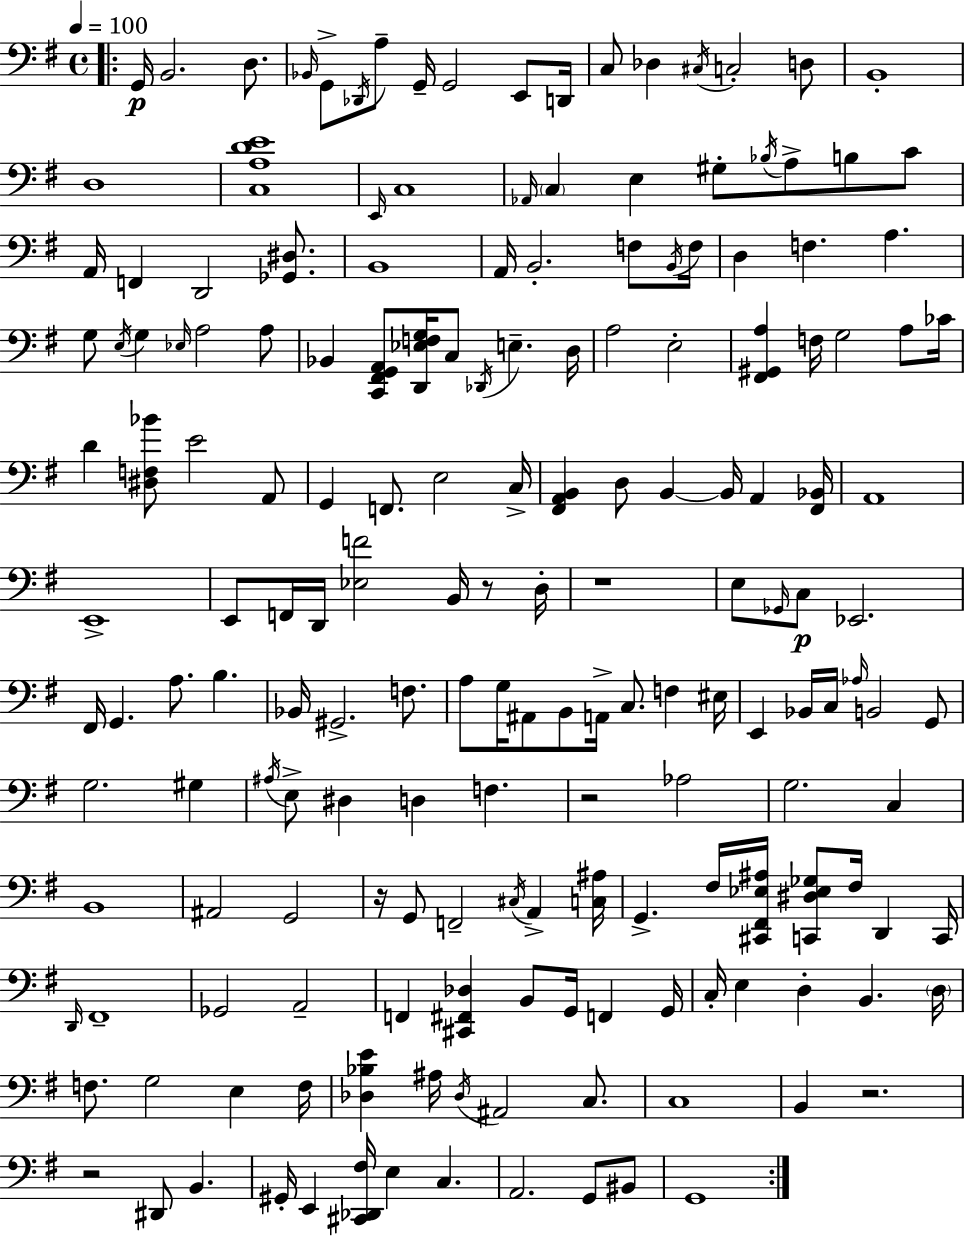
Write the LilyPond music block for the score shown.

{
  \clef bass
  \time 4/4
  \defaultTimeSignature
  \key g \major
  \tempo 4 = 100
  \repeat volta 2 { \bar ".|:" g,16\p b,2. d8. | \grace { bes,16 } g,8-> \acciaccatura { des,16 } a8-- g,16-- g,2 e,8 d,16 | c8 des4 \acciaccatura { cis16 } c2-. d8 | b,1-. | \break d1 | <c a d' e'>1 | \grace { e,16 } c1 | \grace { aes,16 } \parenthesize c4 e4 gis8-. \acciaccatura { bes16 } a8-> b8 c'8 | \break a,16 f,4 d,2 <ges, dis>8. | b,1 | a,16 b,2.-. f8 \acciaccatura { b,16 } f16 | d4 f4. a4. | \break g8 \acciaccatura { e16 } g4 \grace { ees16 } a2 a8 | bes,4 <c, fis, g, a,>8 <d, ees f g>16 c8 \acciaccatura { des,16 } e4.-- d16 | a2 e2-. | <fis, gis, a>4 f16 g2 a8 ces'16 | \break d'4 <dis f bes'>8 e'2 a,8 | g,4 f,8. e2 c16-> | <fis, a, b,>4 d8 b,4~ b,16 a,4 <fis, bes,>16 | a,1 | \break e,1-> | e,8 f,16 d,16 <ees f'>2 b,16 r8 d16-. | r1 | e8 \grace { ges,16 } c8\p ees,2. | \break fis,16 g,4. a8. b4. | bes,16 gis,2.-> f8. | a8 g16 ais,8 b,8 a,16-> c8. f4 eis16 | e,4 bes,16 c16 \grace { aes16 } b,2 g,8 | \break g2. gis4 | \acciaccatura { ais16 } e8-> dis4 d4 f4. | r2 aes2 | g2. c4 | \break b,1 | ais,2 g,2 | r16 g,8 f,2-- \acciaccatura { cis16 } a,4-> <c ais>16 | g,4.-> fis16 <cis, fis, ees ais>16 <c, dis ees ges>8 fis16 d,4 c,16 | \break \grace { d,16 } fis,1-- | ges,2 a,2-- | f,4 <cis, fis, des>4 b,8 g,16 f,4 g,16 | c16-. e4 d4-. b,4. \parenthesize d16 | \break f8. g2 e4 f16 | <des bes e'>4 ais16 \acciaccatura { des16 } ais,2 c8. | c1 | b,4 r2. | \break r2 dis,8 b,4. | gis,16-. e,4 <cis, des, fis>16 e4 c4. | a,2. g,8 bis,8 | g,1 | \break }
}